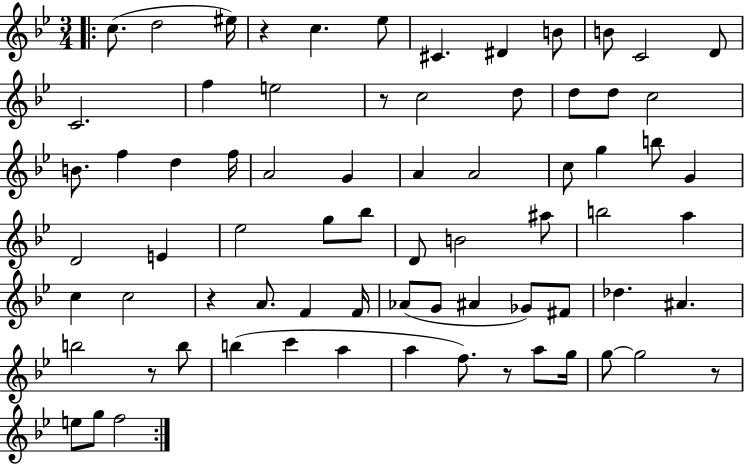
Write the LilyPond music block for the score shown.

{
  \clef treble
  \numericTimeSignature
  \time 3/4
  \key bes \major
  \repeat volta 2 { \bar ".|:" c''8.( d''2 eis''16) | r4 c''4. ees''8 | cis'4. dis'4 b'8 | b'8 c'2 d'8 | \break c'2. | f''4 e''2 | r8 c''2 d''8 | d''8 d''8 c''2 | \break b'8. f''4 d''4 f''16 | a'2 g'4 | a'4 a'2 | c''8 g''4 b''8 g'4 | \break d'2 e'4 | ees''2 g''8 bes''8 | d'8 b'2 ais''8 | b''2 a''4 | \break c''4 c''2 | r4 a'8. f'4 f'16 | aes'8( g'8 ais'4 ges'8) fis'8 | des''4. ais'4. | \break b''2 r8 b''8 | b''4( c'''4 a''4 | a''4 f''8.) r8 a''8 g''16 | g''8~ g''2 r8 | \break e''8 g''8 f''2 | }
}